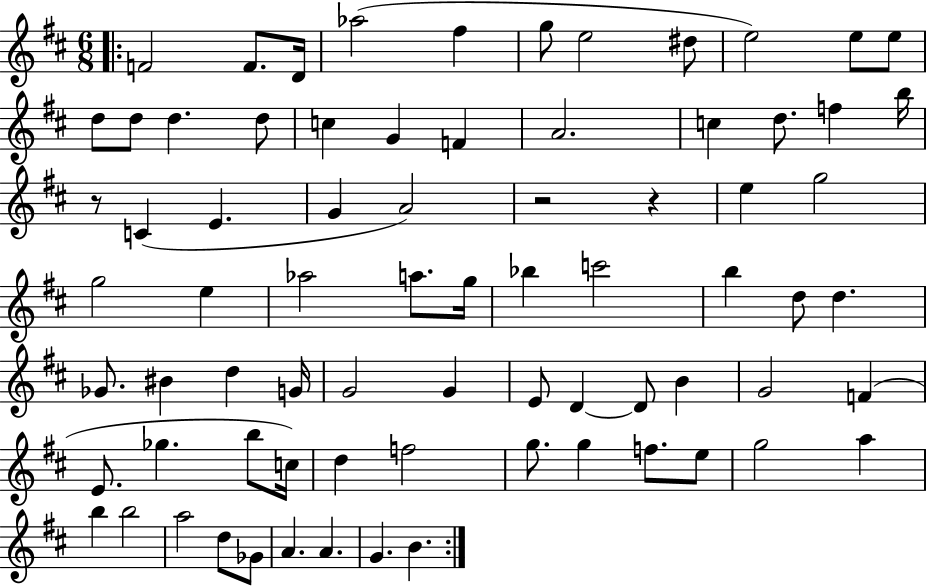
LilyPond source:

{
  \clef treble
  \numericTimeSignature
  \time 6/8
  \key d \major
  \repeat volta 2 { \bar ".|:" f'2 f'8. d'16 | aes''2( fis''4 | g''8 e''2 dis''8 | e''2) e''8 e''8 | \break d''8 d''8 d''4. d''8 | c''4 g'4 f'4 | a'2. | c''4 d''8. f''4 b''16 | \break r8 c'4( e'4. | g'4 a'2) | r2 r4 | e''4 g''2 | \break g''2 e''4 | aes''2 a''8. g''16 | bes''4 c'''2 | b''4 d''8 d''4. | \break ges'8. bis'4 d''4 g'16 | g'2 g'4 | e'8 d'4~ d'8 b'4 | g'2 f'4( | \break e'8. ges''4. b''8 c''16) | d''4 f''2 | g''8. g''4 f''8. e''8 | g''2 a''4 | \break b''4 b''2 | a''2 d''8 ges'8 | a'4. a'4. | g'4. b'4. | \break }
}